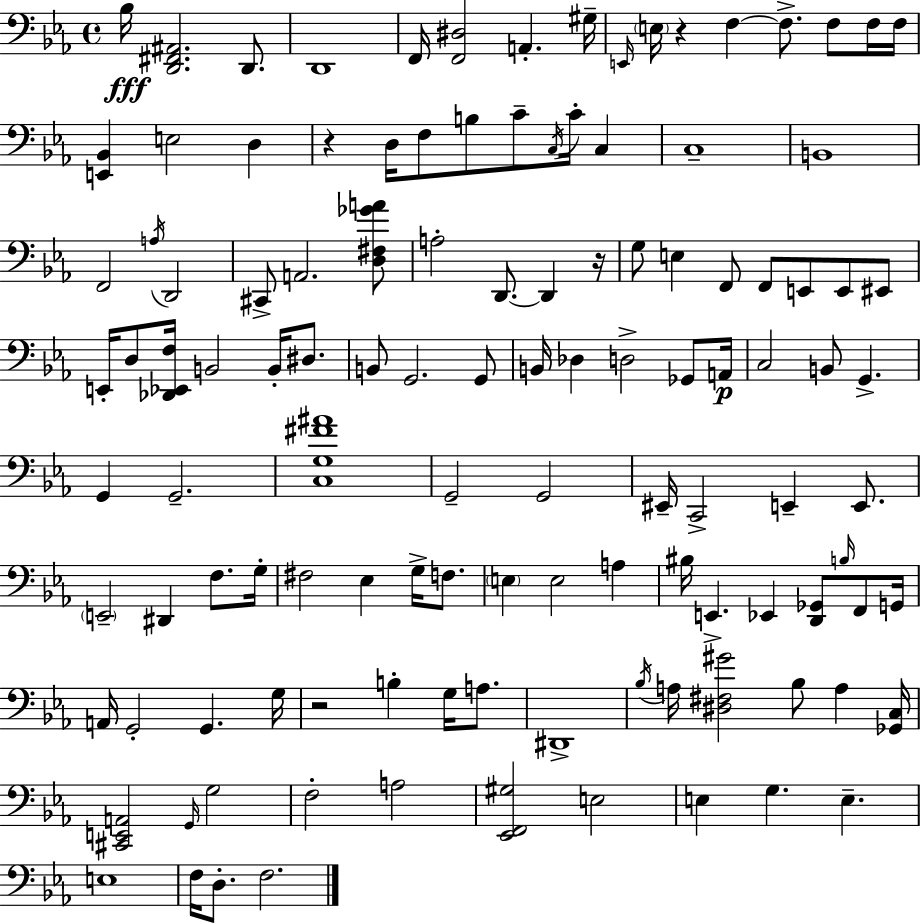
{
  \clef bass
  \time 4/4
  \defaultTimeSignature
  \key ees \major
  bes16\fff <d, fis, ais,>2. d,8. | d,1 | f,16 <f, dis>2 a,4.-. gis16-- | \grace { e,16 } \parenthesize e16 r4 f4~ f8.-> f8 f16 f16 | \break <e, bes,>4 e2 d4 | r4 d16 f8 b8 c'8-- \acciaccatura { c16 } c'16-. c4 | c1-- | b,1 | \break f,2 \acciaccatura { a16 } d,2 | cis,8-> a,2. <d fis ges' a'>8 | a2-. d,8.~ d,4 r16 | g8 e4 f,8 f,8 e,8 e,8 eis,8 | \break e,16-. d8 <des, ees, f>16 b,2 b,16-. dis8. | b,8 g,2. g,8 | b,16 des4 d2-> ges,8 a,16\p | c2 b,8 g,4.-> | \break g,4 g,2.-- | <c g fis' ais'>1 | g,2-- g,2 | eis,16-- c,2-> e,4-- e,8. | \break \parenthesize e,2-- dis,4 f8. g16-. | fis2 ees4 g16-> f8. | \parenthesize e4 e2 a4 | bis16 e,4.-> ees,4 <d, ges,>8 \grace { b16 } f,8 g,16 | \break a,16 g,2-. g,4. g16 | r2 b4-. g16 a8. | dis,1-> | \acciaccatura { bes16 } a16 <dis fis gis'>2 bes8 a4 <ges, c>16 | \break <cis, e, a,>2 \grace { g,16 } g2 | f2-. a2 | <ees, f, gis>2 e2 | e4 g4. e4.-- | \break e1 | f16 d8.-. f2. | \bar "|."
}